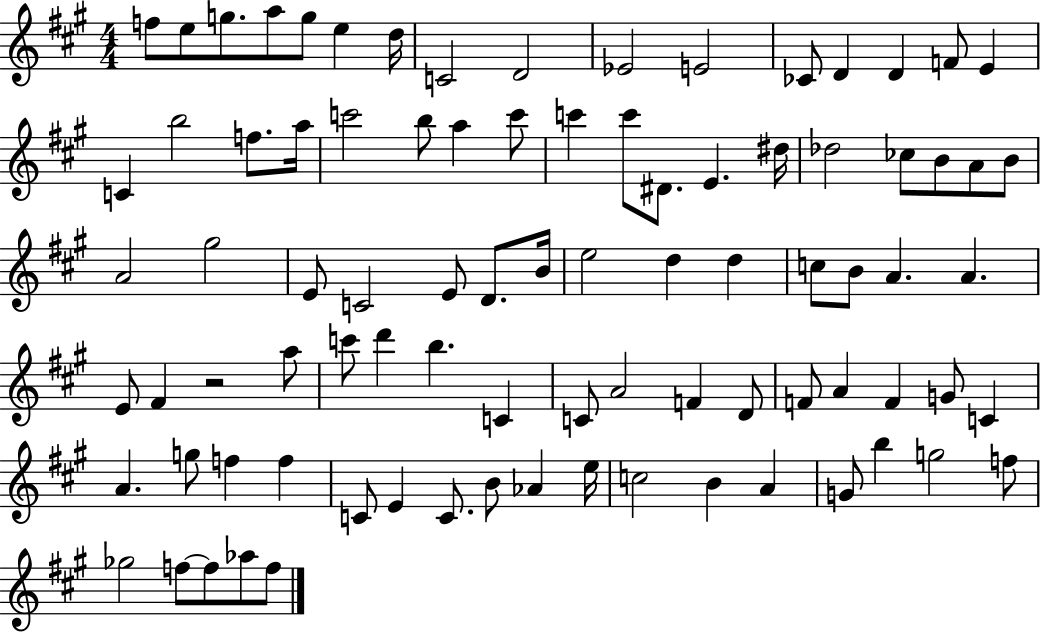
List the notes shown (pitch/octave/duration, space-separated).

F5/e E5/e G5/e. A5/e G5/e E5/q D5/s C4/h D4/h Eb4/h E4/h Cb4/e D4/q D4/q F4/e E4/q C4/q B5/h F5/e. A5/s C6/h B5/e A5/q C6/e C6/q C6/e D#4/e. E4/q. D#5/s Db5/h Cb5/e B4/e A4/e B4/e A4/h G#5/h E4/e C4/h E4/e D4/e. B4/s E5/h D5/q D5/q C5/e B4/e A4/q. A4/q. E4/e F#4/q R/h A5/e C6/e D6/q B5/q. C4/q C4/e A4/h F4/q D4/e F4/e A4/q F4/q G4/e C4/q A4/q. G5/e F5/q F5/q C4/e E4/q C4/e. B4/e Ab4/q E5/s C5/h B4/q A4/q G4/e B5/q G5/h F5/e Gb5/h F5/e F5/e Ab5/e F5/e